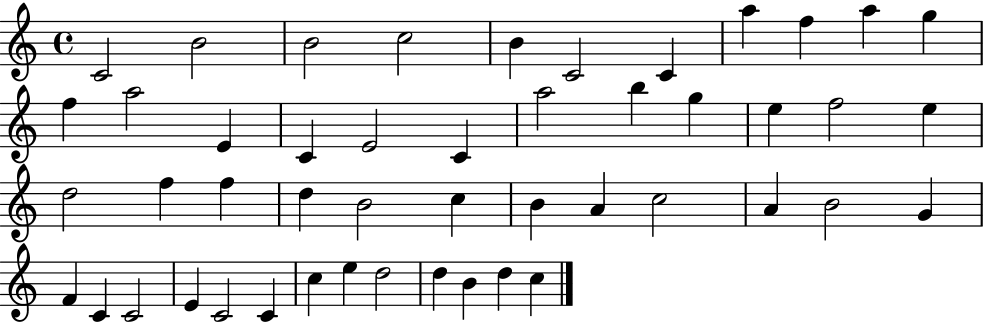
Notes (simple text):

C4/h B4/h B4/h C5/h B4/q C4/h C4/q A5/q F5/q A5/q G5/q F5/q A5/h E4/q C4/q E4/h C4/q A5/h B5/q G5/q E5/q F5/h E5/q D5/h F5/q F5/q D5/q B4/h C5/q B4/q A4/q C5/h A4/q B4/h G4/q F4/q C4/q C4/h E4/q C4/h C4/q C5/q E5/q D5/h D5/q B4/q D5/q C5/q